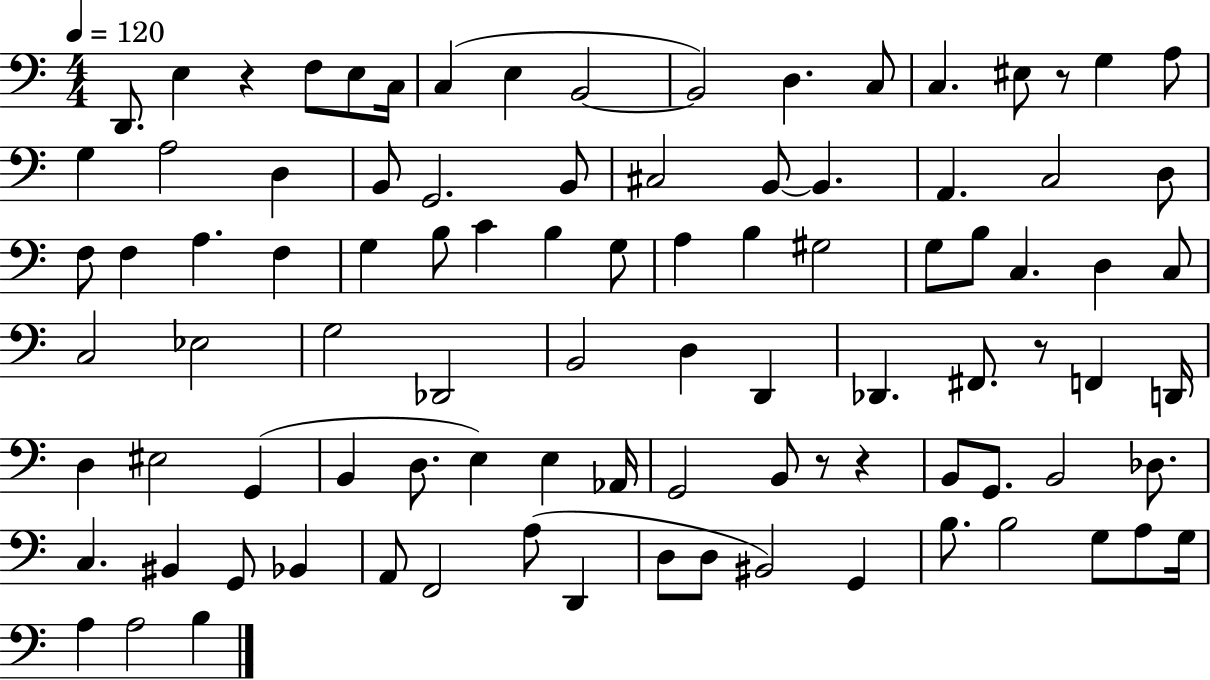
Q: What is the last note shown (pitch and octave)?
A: B3